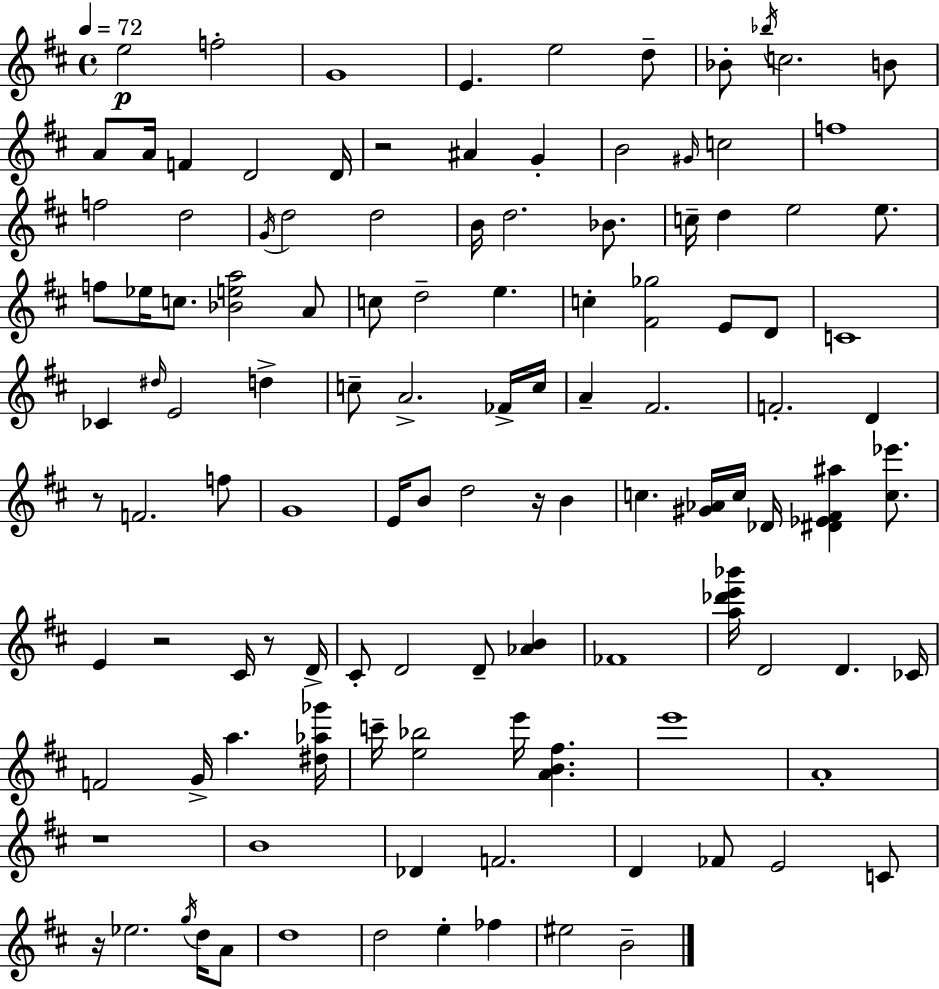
X:1
T:
M:C
L:1/8
Q:1/4=72
K:D
!p!e4 .=f4 | G8 | E3 e4 !tenuto!d | ._B {/_b/2} =c6 =B |
A A/2 =F2 D4 D/2 | z4 ^A2 .G2 | B4 {^G/2} =c4 | =f8 |
=f4 d4 | {/G/2} d4 d4 | B/2 d6 _B3/2 | !tenuto!=c/2 d2 e4 e3/2 |
=f _e/2 =c3/2 [_B=ea]4 A | =c !tenuto!d4 e3 | .=c2 [F_g]4 E D | =C8 |
_C2 {^d/2} E4 !accent!=d2 | !tenuto!=c !accent!A6 !accent!_F/2 =c/2 | !tenuto!A2 F6 | .=F6 D2 |
z =F6 =f | G8 | E/2 B d4 z/2 B2 | =c3 [^G_A]/2 =c/2 _D/2 [^D_EF^a]2 [=c_e']3/2 |
E2 z4 C/2 z !accent!D/2 | .C D4 !tenuto!D [_AB]2 | _F8 | [a_d'e'_b']/2 =D4 =D3 _C/2 |
=F4 !accent!G/2 a3 [^d_a_g']/2 | !tenuto!=c'/2 [e_b]4 e'/2 [A=Bf]3 | e'8 | .A8 |
z8 | B8 | _D2 =F6 | D2 _F E4 =C |
z/2 _e6 {/g/2} d/2 A | d8 | d4 .e2 _f2 | ^e4 !tenuto!B4 |]